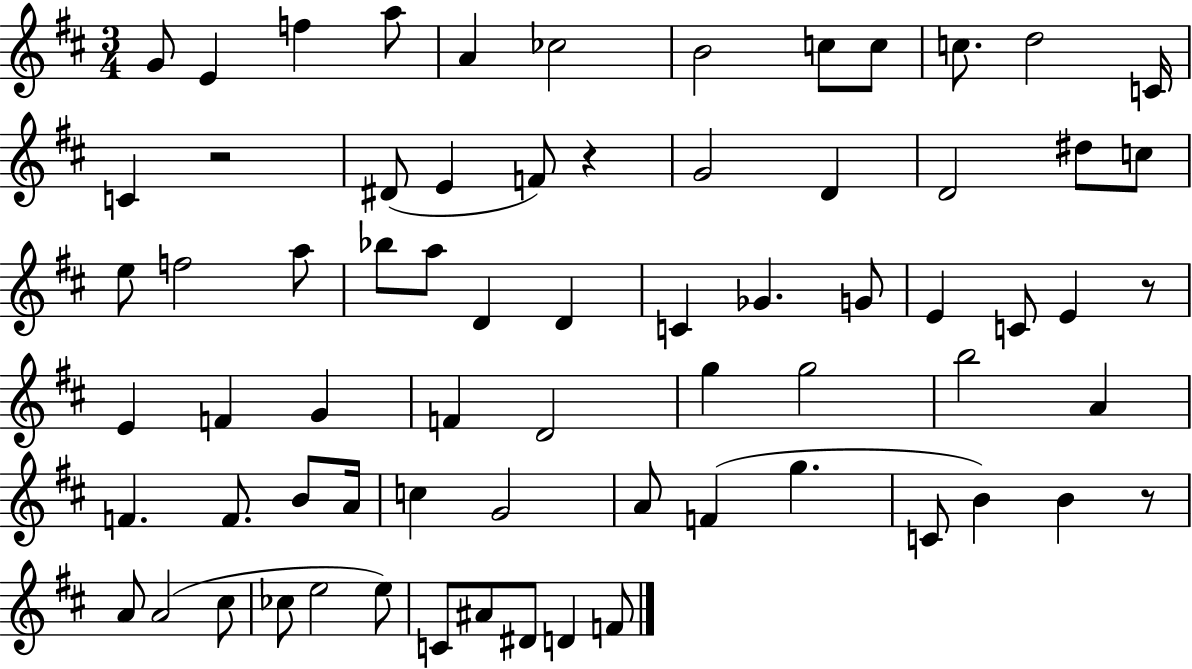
X:1
T:
M:3/4
L:1/8
K:D
G E2 =f2 a | A2 _c4 | B4 =c =c | =c3/2 d4 =C/2 |
=C2 z4 | (^D E2 =F) z2 | G4 D2 | D4 ^d =c |
e =f4 a | _b a D2 D2 | =C2 _G3 =G | E2 =C E2 z |
E2 =F2 G2 | =F2 D4 | g2 g4 | b4 A2 |
=F3 =F3/2 B A/2 | =c2 G4 | A (=F2 g3 | =C B2) B2 z |
A (A4 c | _c e4 e) | =C ^A ^D =D2 =F |]